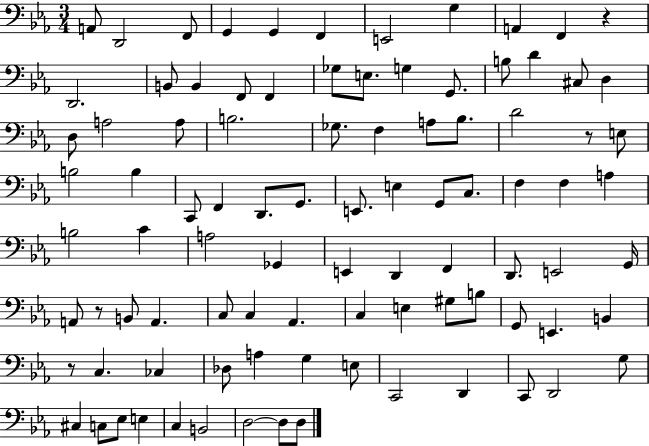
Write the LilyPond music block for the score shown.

{
  \clef bass
  \numericTimeSignature
  \time 3/4
  \key ees \major
  a,8 d,2 f,8 | g,4 g,4 f,4 | e,2 g4 | a,4 f,4 r4 | \break d,2. | b,8 b,4 f,8 f,4 | ges8 e8. g4 g,8. | b8 d'4 cis8 d4 | \break d8 a2 a8 | b2. | ges8. f4 a8 bes8. | d'2 r8 e8 | \break b2 b4 | c,8 f,4 d,8. g,8. | e,8. e4 g,8 c8. | f4 f4 a4 | \break b2 c'4 | a2 ges,4 | e,4 d,4 f,4 | d,8. e,2 g,16 | \break a,8 r8 b,8 a,4. | c8 c4 aes,4. | c4 e4 gis8 b8 | g,8 e,4. b,4 | \break r8 c4. ces4 | des8 a4 g4 e8 | c,2 d,4 | c,8 d,2 g8 | \break cis4 c8 ees8 e4 | c4 b,2 | d2~ d8 d8 | \bar "|."
}